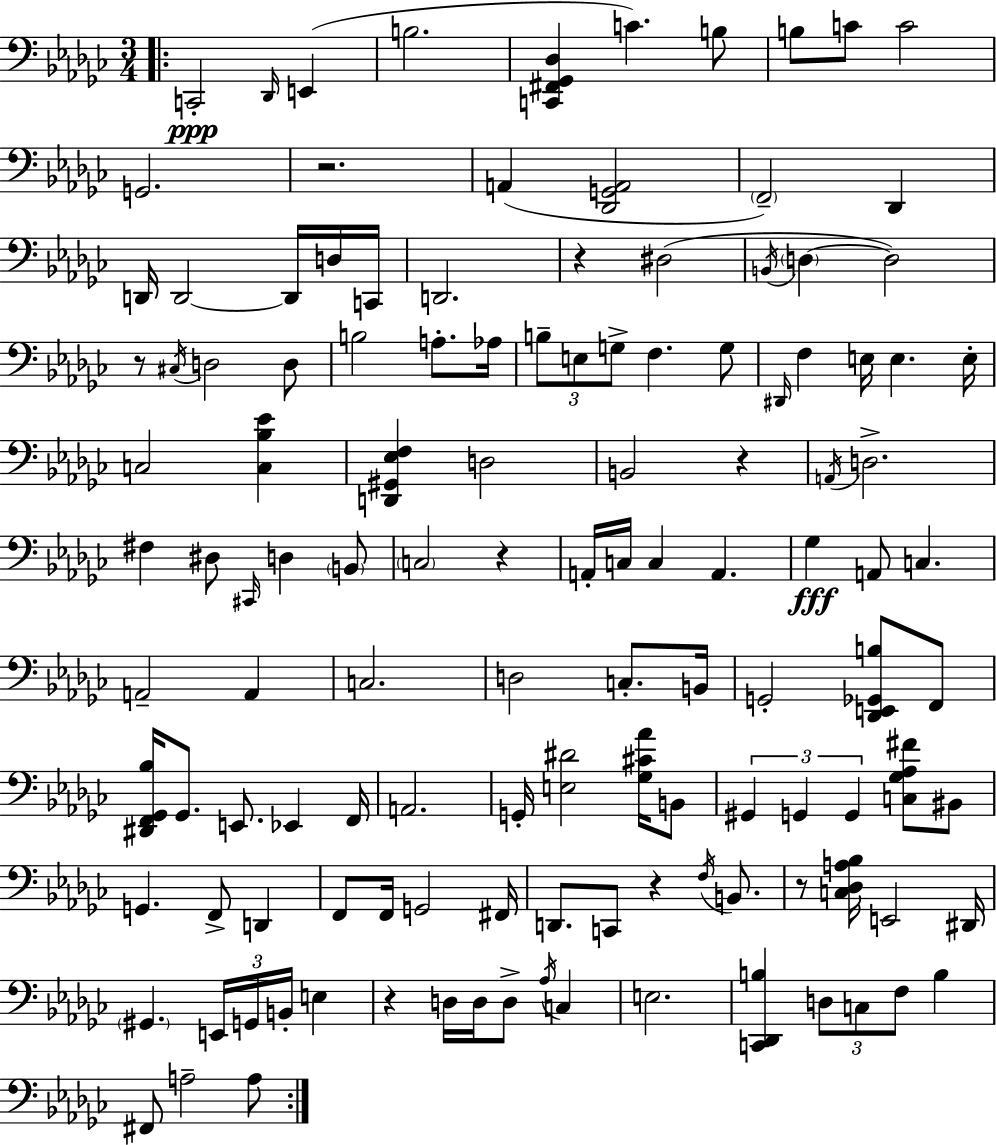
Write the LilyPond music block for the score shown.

{
  \clef bass
  \numericTimeSignature
  \time 3/4
  \key ees \minor
  \repeat volta 2 { \bar ".|:" c,2-.\ppp \grace { des,16 }( e,4 | b2. | <c, fis, ges, des>4 c'4.) b8 | b8 c'8 c'2 | \break g,2. | r2. | a,4( <des, g, a,>2 | \parenthesize f,2--) des,4 | \break d,16 d,2~ d,16 d16 c,16 | d,2. | r4 dis2( | \acciaccatura { b,16 } \parenthesize d4~ d2) | \break r8 \acciaccatura { cis16 } d2 d8 | b2 a8.-. aes16 | \tuplet 3/2 { b8-- e8 g8-> } f4. g8 | \grace { dis,16 } f4 e16 e4. e16-. | \break c2 <c bes ees'>4 | <d, gis, ees f>4 d2 | b,2 r4 | \acciaccatura { a,16 } d2.-> | \break fis4 dis8 \grace { cis,16 } d4 \parenthesize b,8 | \parenthesize c2 r4 | a,16-. c16 c4 a,4. | ges4\fff a,8 c4. | \break a,2-- a,4 | c2. | d2 c8.-. b,16 | g,2-. <des, e, ges, b>8 f,8 | \break <dis, f, ges, bes>16 ges,8. e,8. ees,4 f,16 | a,2. | g,16-. <e dis'>2 <ges cis' aes'>16 b,8 | \tuplet 3/2 { gis,4 g,4 g,4 } <c ges aes fis'>8 bis,8 | \break g,4. f,8-> d,4 | f,8 f,16 g,2 fis,16 | d,8. c,8 r4 \acciaccatura { f16 } b,8. | r8 <c des a bes>16 e,2 dis,16 | \break \parenthesize gis,4. \tuplet 3/2 { e,16 g,16 b,16-. } e4 | r4 d16 d16 d8-> \acciaccatura { aes16 } c4 | e2. | <c, des, b>4 \tuplet 3/2 { d8 c8 f8 } b4 | \break fis,8 a2-- a8 | }
}